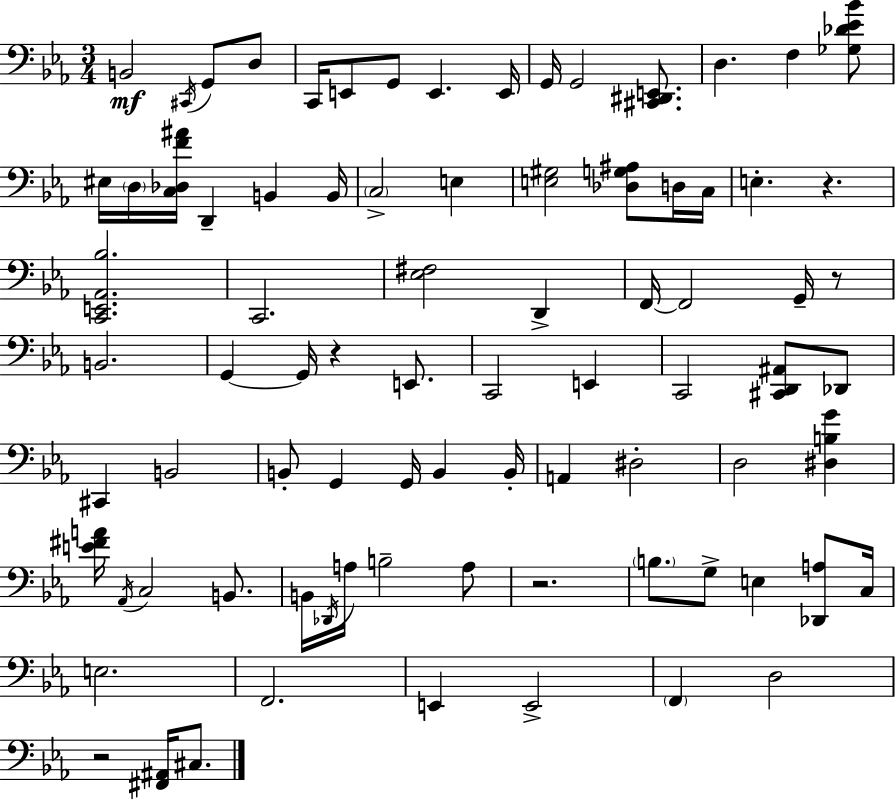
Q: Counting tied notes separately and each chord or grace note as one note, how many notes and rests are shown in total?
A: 82